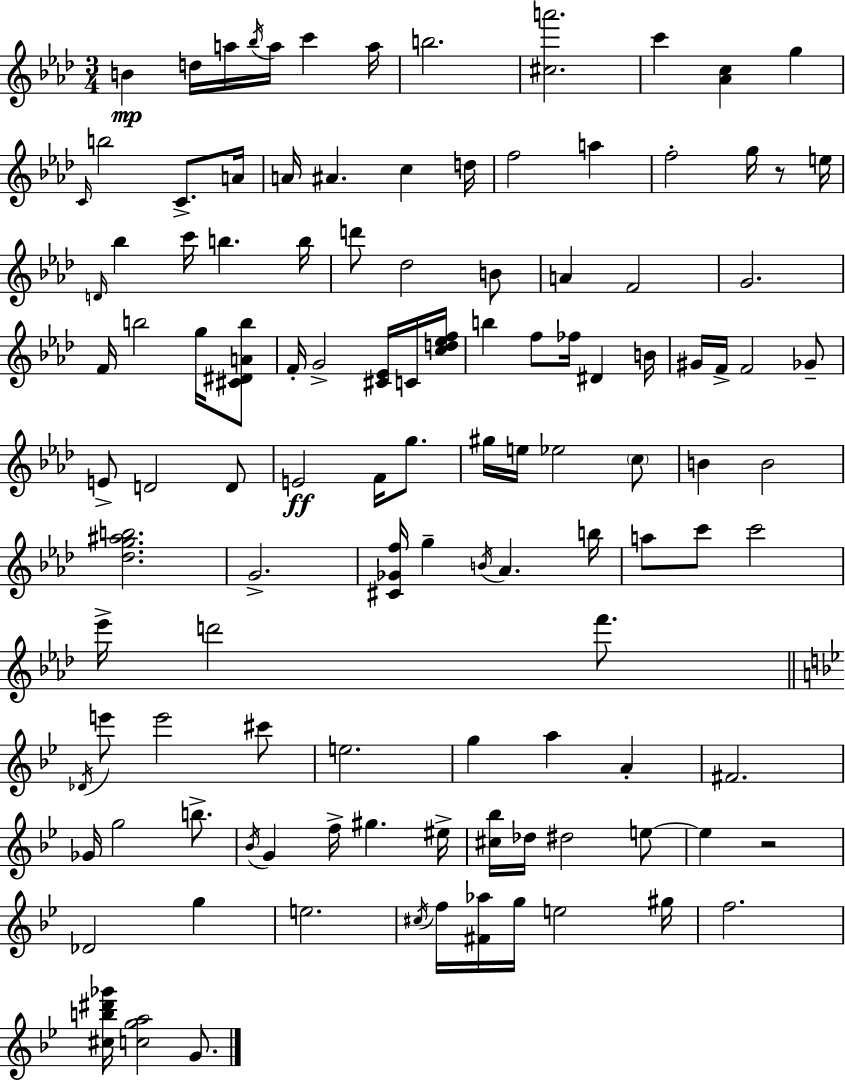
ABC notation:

X:1
T:
M:3/4
L:1/8
K:Ab
!mp!=B2 =d/2 =a/2 {/_b/2} =a/2 c'2 =a/2 | =b6 | [^c=a']6 | c'2 [Ac]2 g2 |
{C/2} =b4 !accent!C3/2 =A/2 | =A/2 ^A3 c2 =d/2 | f4 =a2 | .f4 g/2 z =e/2 |
{=D/2} b2 c'/2 =b3 =b/2 | =d' _d4 =B | =A2 F4 | G6 |
F/2 =b4 g/2 [^C^D=A=b] | .F/2 !accent!G4 [^CE]/2 =C/2 [=c=def]/2 | =b2 f _f/2 ^D2 =B/2 | ^G/2 !accent!F/2 F4 !tenuto!_G |
!accent!=E =D4 =D | !ff!=E4 F/2 g3/2 | ^g/2 =e/2 _e4 c | =B2 =B4 |
[dg^a=b]6 | !accent!G6 | [^C_Gf]/2 !tenuto!=g2 {/=B/2} A3 =b/2 | =a c' c'4 |
!accent!e'/2 =d'4 f'3/2 ||
K:Gm
{/_D/2} =e' =e'4 ^c' | =e6 | g2 a2 .A2 | ^F6 |
_G/2 =g4 !accent!=b3/2 | {/B/2} G2 !accent!f/2 ^g3 !accent!^e/2 | [^cb]/2 _d/2 ^d4 =e- | =e2 z4 |
_D4 g2 | =e6 | {/^c/2} f/2 [^F_a]/2 g/2 =e4 ^g/2 | f6 |
[^c=b^d'_g']/2 [=c=ga]4 =G3/2 |]